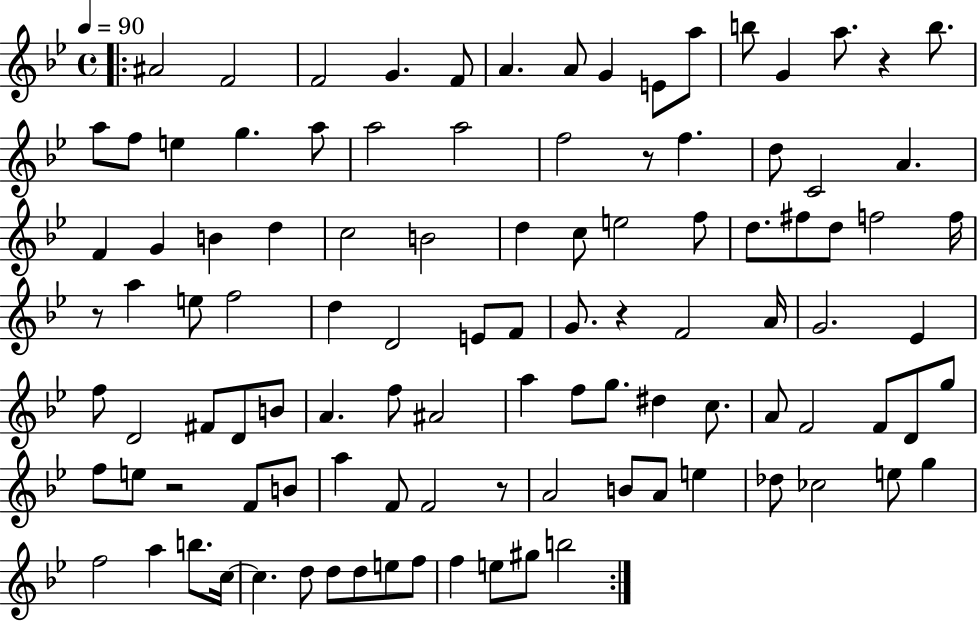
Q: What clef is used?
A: treble